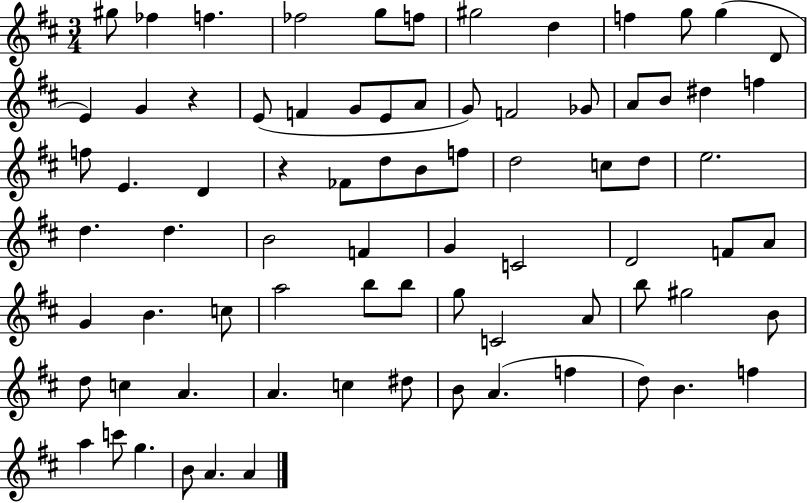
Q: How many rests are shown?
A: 2